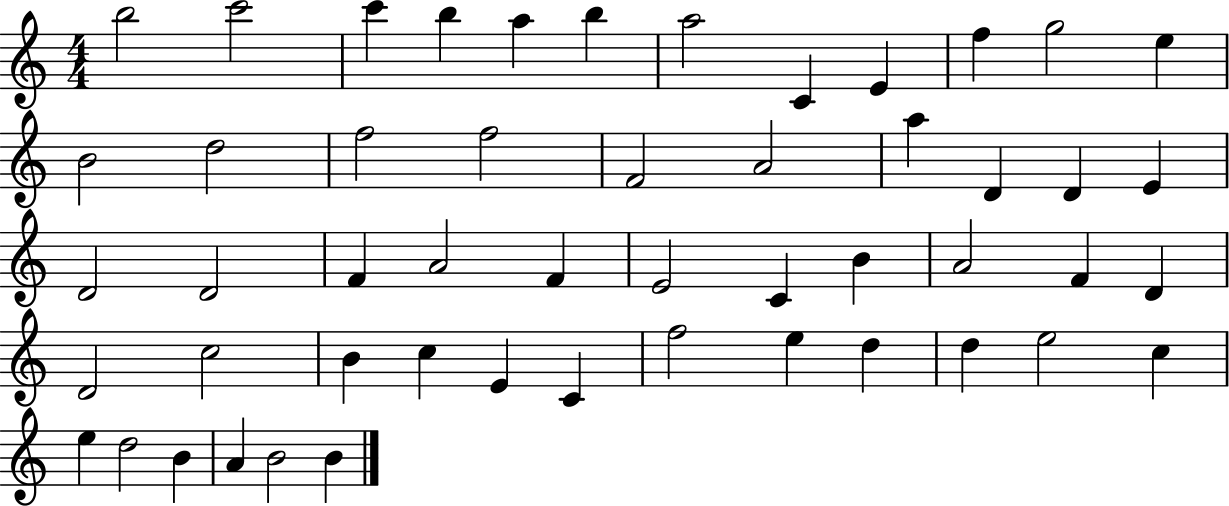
{
  \clef treble
  \numericTimeSignature
  \time 4/4
  \key c \major
  b''2 c'''2 | c'''4 b''4 a''4 b''4 | a''2 c'4 e'4 | f''4 g''2 e''4 | \break b'2 d''2 | f''2 f''2 | f'2 a'2 | a''4 d'4 d'4 e'4 | \break d'2 d'2 | f'4 a'2 f'4 | e'2 c'4 b'4 | a'2 f'4 d'4 | \break d'2 c''2 | b'4 c''4 e'4 c'4 | f''2 e''4 d''4 | d''4 e''2 c''4 | \break e''4 d''2 b'4 | a'4 b'2 b'4 | \bar "|."
}